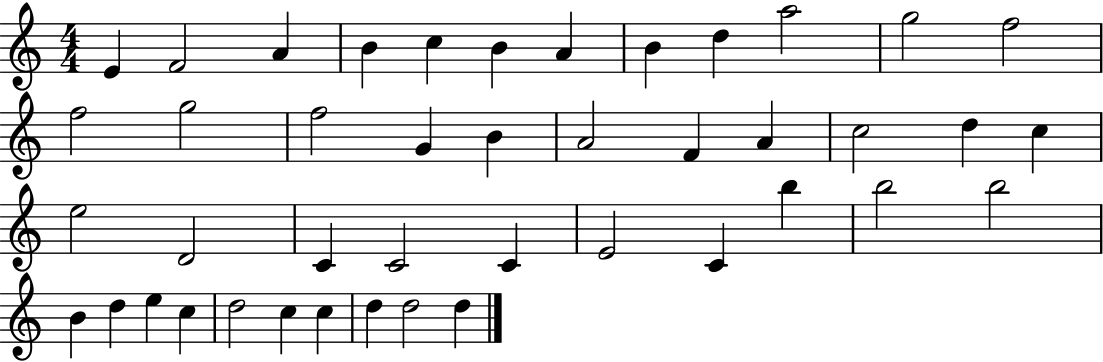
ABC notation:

X:1
T:
M:4/4
L:1/8
K:C
E2 F4 A2 | B2 c2 B2 A2 | B2 d2 a4 | g4 f4 |
f4 g4 | f4 G2 B2 | A4 F2 A2 | c4 d2 c2 |
e4 D4 | C2 C4 C2 | E4 C2 b2 | b4 b4 |
B2 d2 e2 c2 | d4 c2 c2 | d2 d4 d2 |]